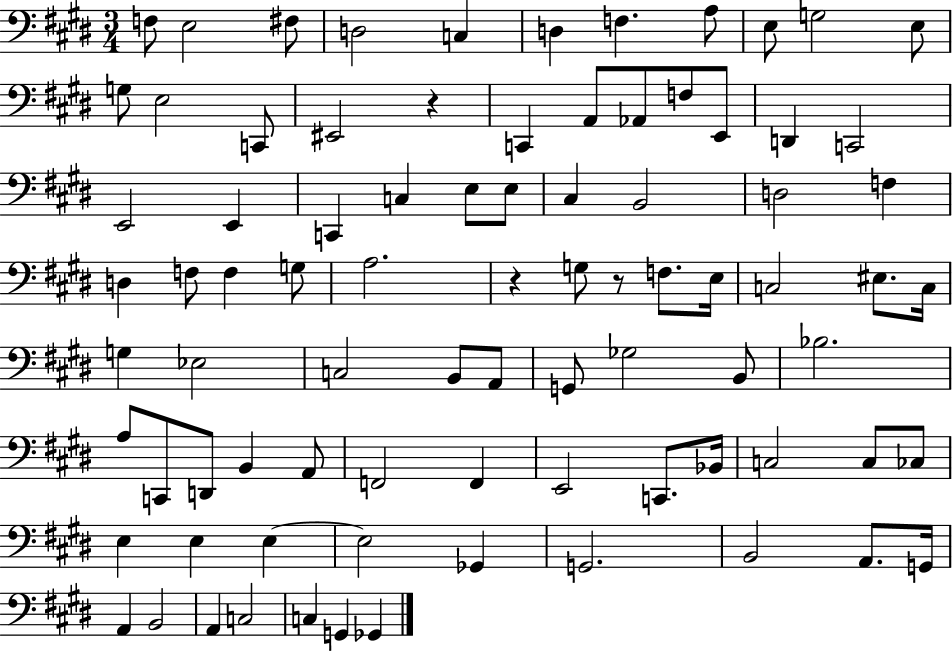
F3/e E3/h F#3/e D3/h C3/q D3/q F3/q. A3/e E3/e G3/h E3/e G3/e E3/h C2/e E#2/h R/q C2/q A2/e Ab2/e F3/e E2/e D2/q C2/h E2/h E2/q C2/q C3/q E3/e E3/e C#3/q B2/h D3/h F3/q D3/q F3/e F3/q G3/e A3/h. R/q G3/e R/e F3/e. E3/s C3/h E#3/e. C3/s G3/q Eb3/h C3/h B2/e A2/e G2/e Gb3/h B2/e Bb3/h. A3/e C2/e D2/e B2/q A2/e F2/h F2/q E2/h C2/e. Bb2/s C3/h C3/e Cb3/e E3/q E3/q E3/q E3/h Gb2/q G2/h. B2/h A2/e. G2/s A2/q B2/h A2/q C3/h C3/q G2/q Gb2/q